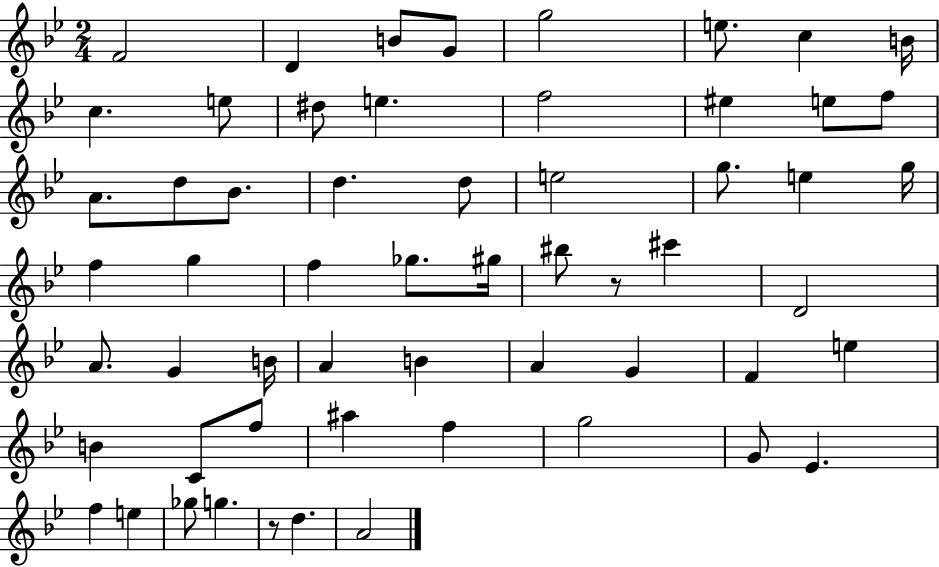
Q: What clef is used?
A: treble